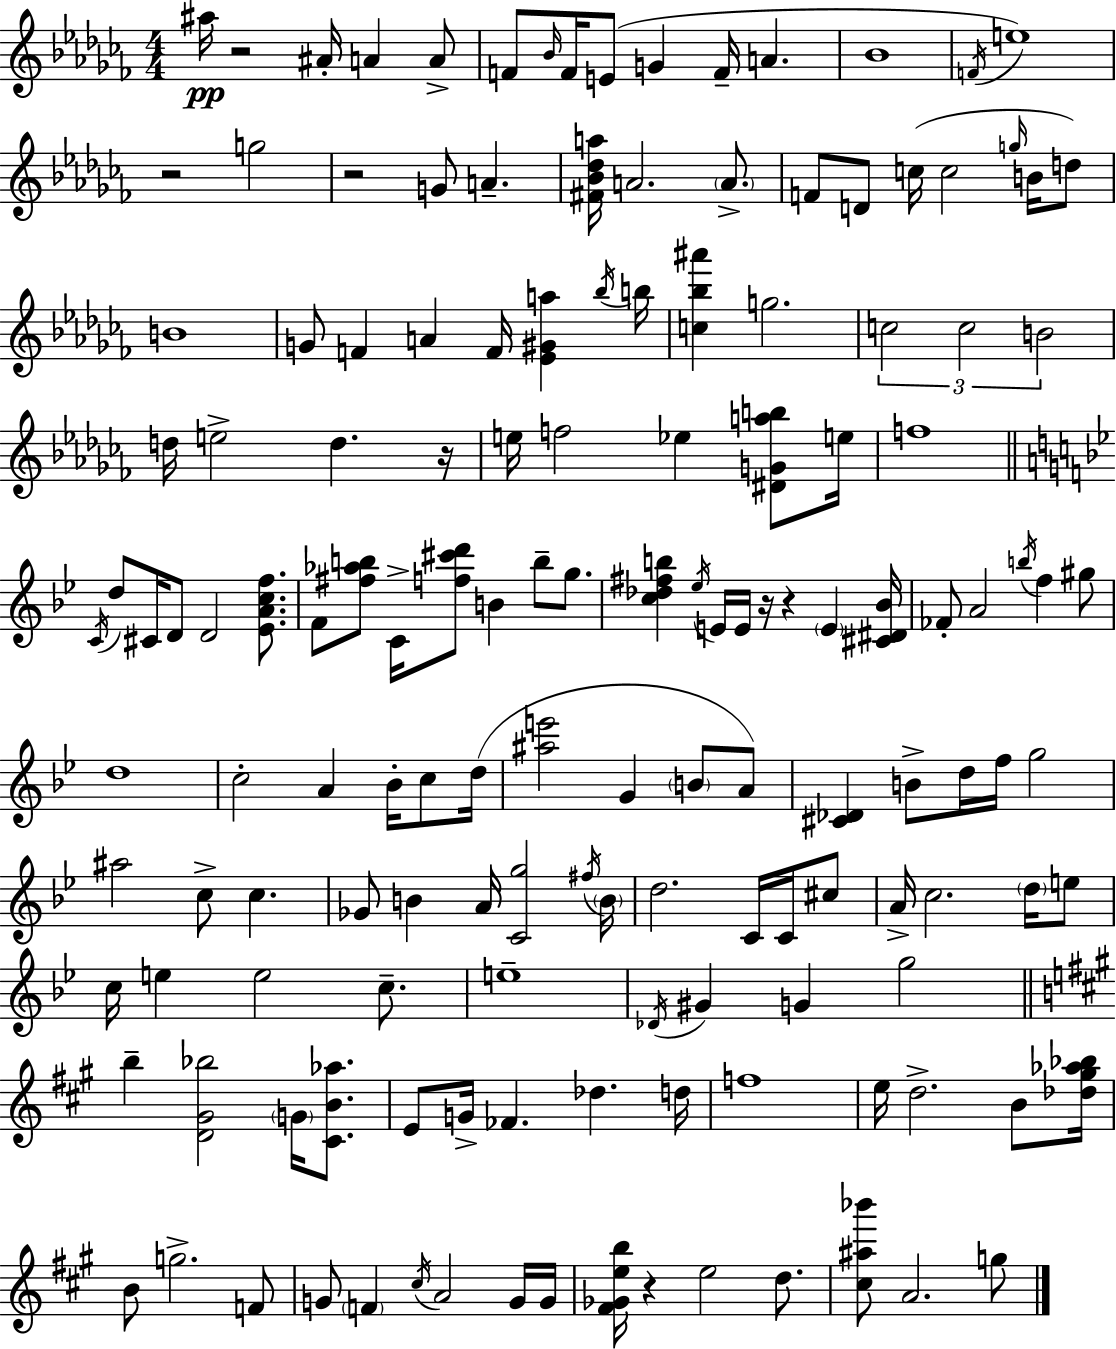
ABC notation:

X:1
T:
M:4/4
L:1/8
K:Abm
!pp!^a/2 z4 .^A/2 =A2 !accent!=A | =F {B/2} =F/2 (=E =G2 !tenuto!=F/2 =A3 | B8 | {/=F/2} =e8) |
z4 =g4 | z4 =G !tenuto!=A3 | [^FBd=a]/2 =A6 !accent!=A3/2 | =F =D (=c/2 =c4 {=g/2} =B/2 =d) |
=B8 | =G =F2 =A2 =F/2 [E^G=a]2 {/b/2} =b/2 | [=cb^a']2 =g6 | (3=c4 =c4 =B4 |
=d/2 !accent!=e4 =d3 z/2 | =e/2 =f4 _e2 [^D=G=a=b] =e/2 | =f8 ||
K:Bb
{/C/2} d ^C/2 D D4 [EA=cf]3/2 | F [^f_a=b] !accent!C/2 [=f^c'd'] =B2 !tenuto!=b g3/2 | [c_d^f=b]2 {/e/2} =E/2 =E/2 z/2 z2 =E2 [^C^D_B]/2 | ._F A4 {/=b/2} =f2 ^g |
d8 | .c4 A2 .B/2 c (d/2 | [^a=e']4 G2 =B =A) | [^C_D]2 !accent!=B =d/2 f/2 g4 |
^a4 !accent!c c3 | _G =B2 A/2 [C=g]4 {/^f/2} =B/2 | d6 C/2 C/2 ^c | !accent!A/2 c6 d/2 =e |
c/2 =e2 =e4 !tenuto!c3/2 | !tenuto!=e8 | {/_D/2} ^G2 =G2 =g4 ||
K:A
!tenuto!b2 [DG_b]4 =G/2 [C=B_a]3/2 | E !accent!=G/2 _F3 _d3 =d/2 | =f8 | e/2 !accent!d6 B [_dg_a_b]/2 |
B !accent!=g6 =F | =G =F2 {/c/2} A4 =G/2 =G/2 | [F_Geb]/2 z2 e4 d3/2 | [c^a_b'] =A6 =g |]